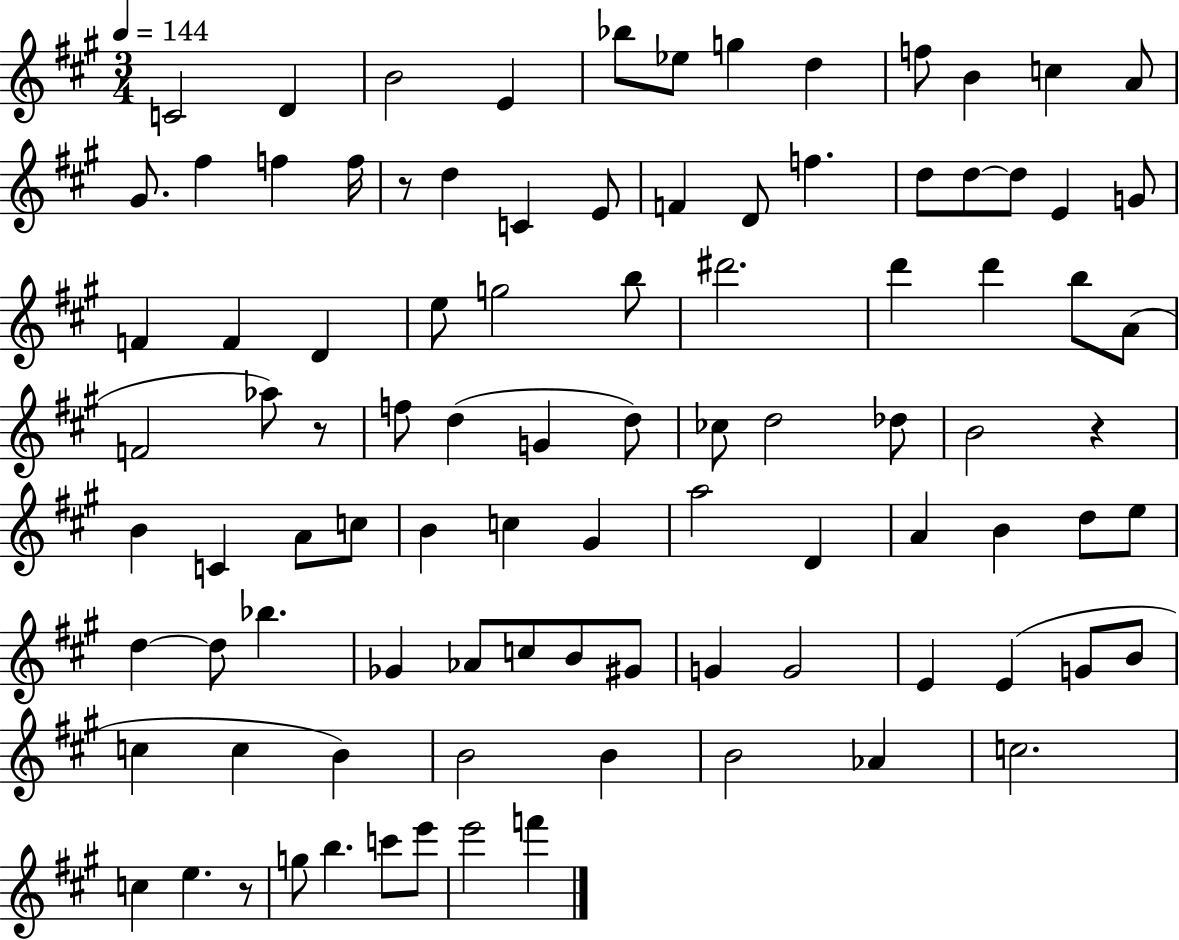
X:1
T:
M:3/4
L:1/8
Q:1/4=144
K:A
=C4 D2 | B4 E2 | _b _e =g2 d2 | =f B2 =c2 A |
G3/2 f2 =f2 =f/2 | z d2 =C2 E | =F2 D =f3 | d d- d E2 =G |
=F2 =F2 D2 | e =g4 b | ^d'6 | d'2 d'2 b (A |
=F4 _a) z | =f (d2 =G2 d) | _c d4 _d | B4 z2 |
B2 =C2 A =c | B2 =c2 G2 | a4 D2 | A2 B2 d e |
d2- d _b3 | _G2 _A =c B ^G | =G2 =G4 | E2 (E2 =G B |
=c2 =c2 B2) | B4 B2 | B4 _A2 | =c6 |
=c2 e3 z | =g b3 =c' e' | e'4 =f'2 |]